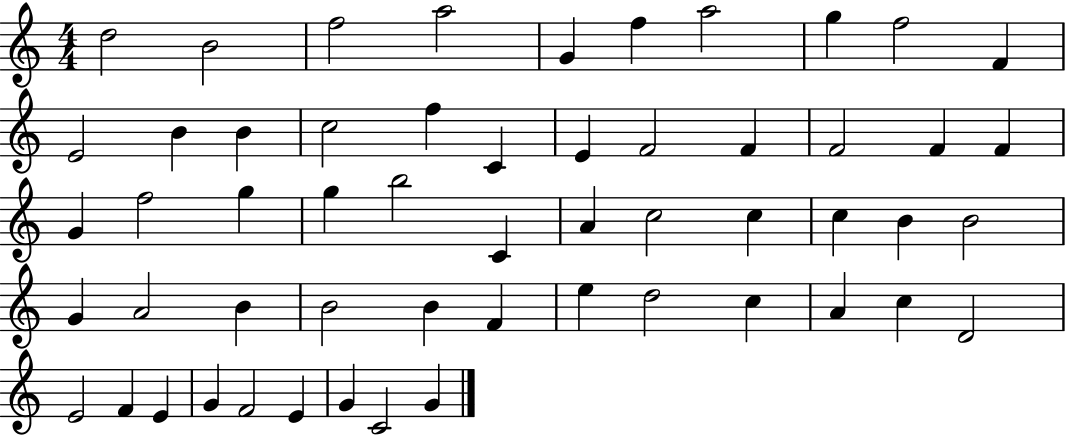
{
  \clef treble
  \numericTimeSignature
  \time 4/4
  \key c \major
  d''2 b'2 | f''2 a''2 | g'4 f''4 a''2 | g''4 f''2 f'4 | \break e'2 b'4 b'4 | c''2 f''4 c'4 | e'4 f'2 f'4 | f'2 f'4 f'4 | \break g'4 f''2 g''4 | g''4 b''2 c'4 | a'4 c''2 c''4 | c''4 b'4 b'2 | \break g'4 a'2 b'4 | b'2 b'4 f'4 | e''4 d''2 c''4 | a'4 c''4 d'2 | \break e'2 f'4 e'4 | g'4 f'2 e'4 | g'4 c'2 g'4 | \bar "|."
}